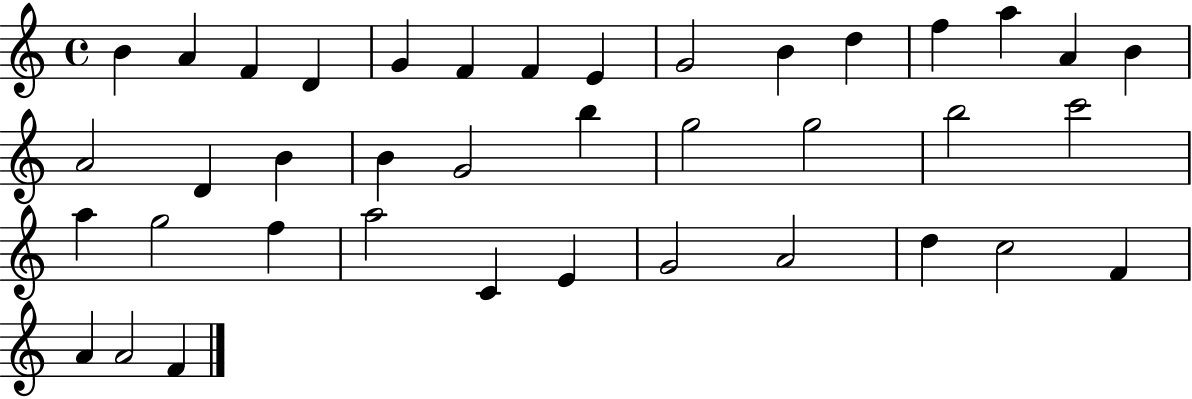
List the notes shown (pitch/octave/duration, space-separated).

B4/q A4/q F4/q D4/q G4/q F4/q F4/q E4/q G4/h B4/q D5/q F5/q A5/q A4/q B4/q A4/h D4/q B4/q B4/q G4/h B5/q G5/h G5/h B5/h C6/h A5/q G5/h F5/q A5/h C4/q E4/q G4/h A4/h D5/q C5/h F4/q A4/q A4/h F4/q